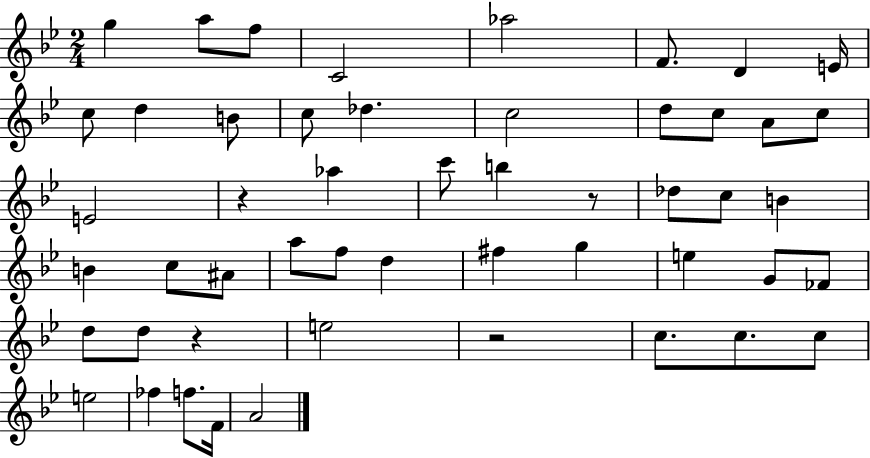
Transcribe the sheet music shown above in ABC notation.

X:1
T:
M:2/4
L:1/8
K:Bb
g2 a f | C4 | _a4 | F3/2 D2 =E/2 |
c d2 =B | c _d3 | c4 | d c A c |
=E4 | z2 _a2 | c' =b2 z | _d c =B2 |
=B2 c ^A | a f d2 | ^f2 g2 | =e2 G _F |
d d z2 | =e4 | z4 | c3/2 c3/2 c |
=e4 | _f2 =f3/2 =F/2 | A4 |]